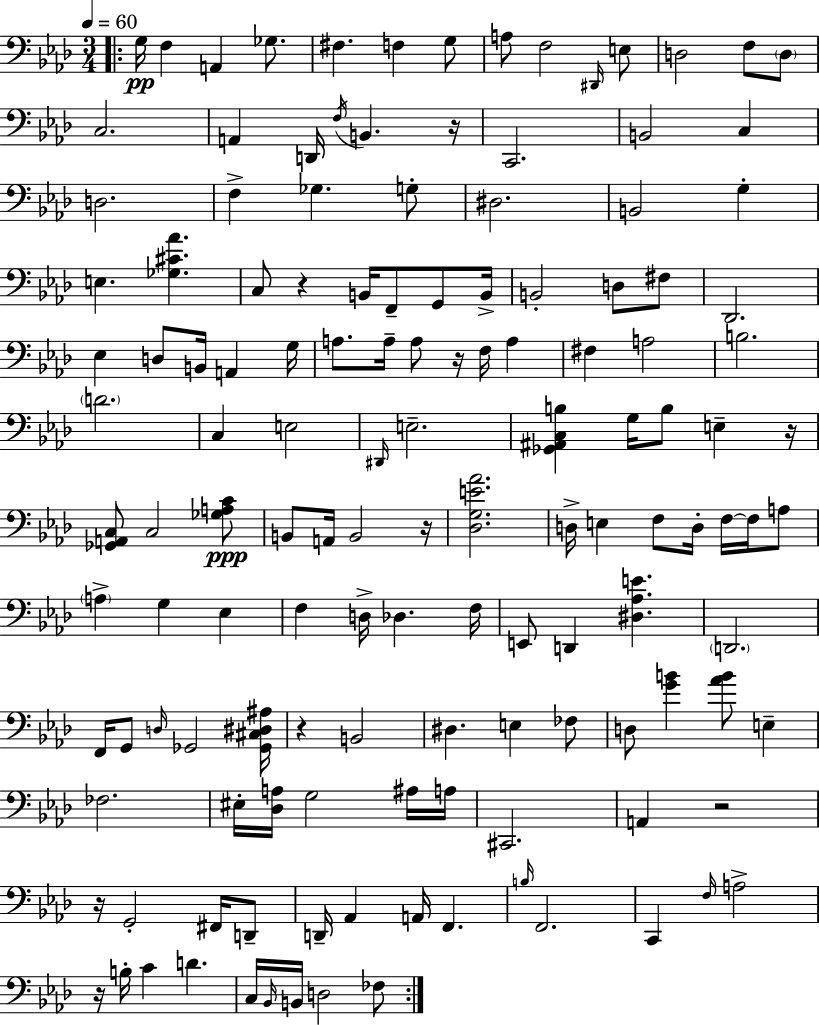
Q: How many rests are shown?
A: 9